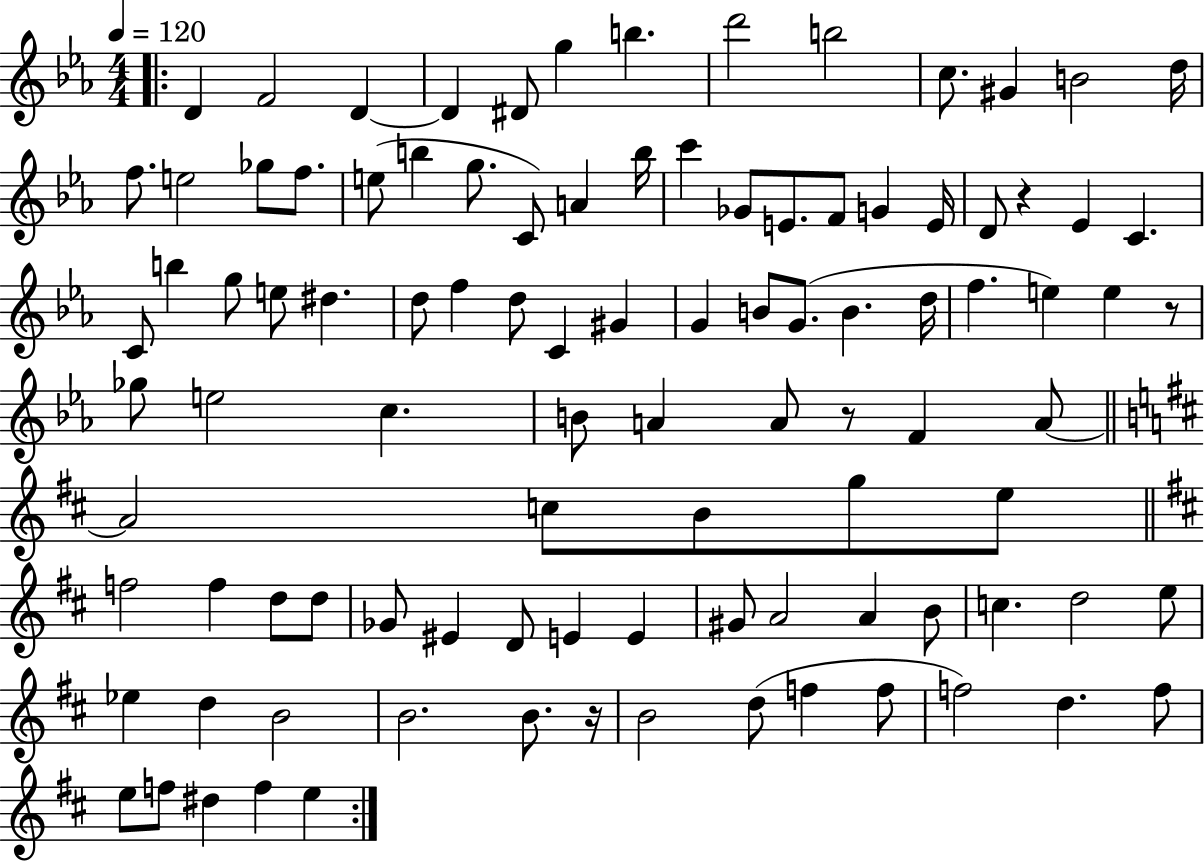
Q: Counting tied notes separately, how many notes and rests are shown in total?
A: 100